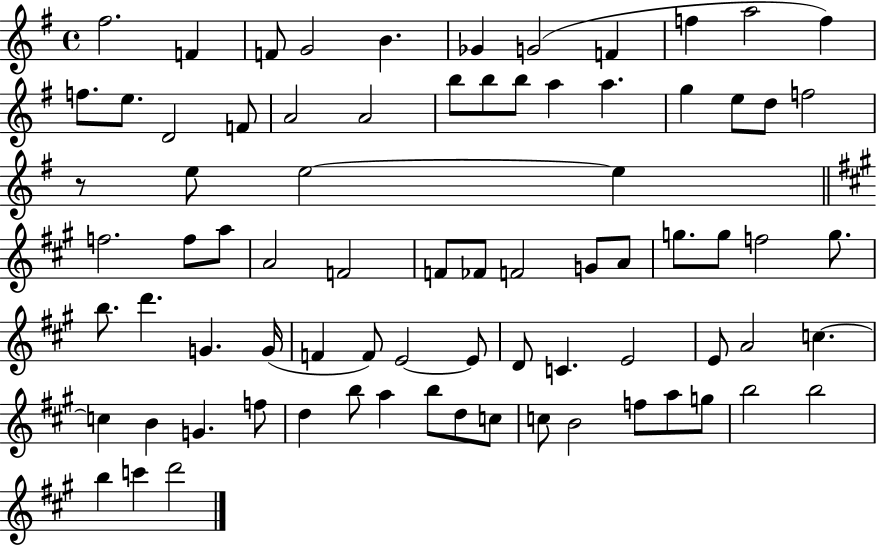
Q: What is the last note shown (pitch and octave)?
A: D6